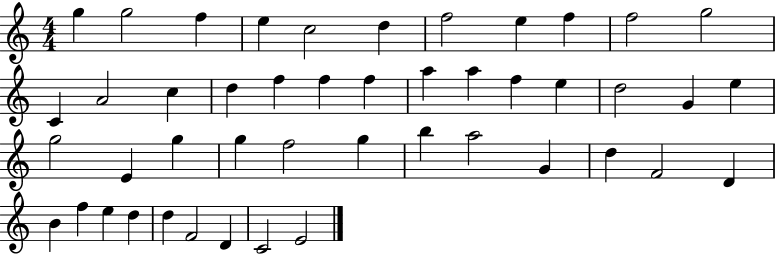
X:1
T:
M:4/4
L:1/8
K:C
g2 g4 f2 | e2 c4 d2 | f4 e2 f2 | f4 g4 |
C2 A4 c2 | d2 f2 f2 f2 | a2 a2 f2 e2 | d4 G2 e2 |
g4 E2 g2 | g2 f4 g2 | b2 a4 G2 | d2 F4 D2 |
B2 f2 e2 d2 | d2 F4 D2 | C4 E4 |]